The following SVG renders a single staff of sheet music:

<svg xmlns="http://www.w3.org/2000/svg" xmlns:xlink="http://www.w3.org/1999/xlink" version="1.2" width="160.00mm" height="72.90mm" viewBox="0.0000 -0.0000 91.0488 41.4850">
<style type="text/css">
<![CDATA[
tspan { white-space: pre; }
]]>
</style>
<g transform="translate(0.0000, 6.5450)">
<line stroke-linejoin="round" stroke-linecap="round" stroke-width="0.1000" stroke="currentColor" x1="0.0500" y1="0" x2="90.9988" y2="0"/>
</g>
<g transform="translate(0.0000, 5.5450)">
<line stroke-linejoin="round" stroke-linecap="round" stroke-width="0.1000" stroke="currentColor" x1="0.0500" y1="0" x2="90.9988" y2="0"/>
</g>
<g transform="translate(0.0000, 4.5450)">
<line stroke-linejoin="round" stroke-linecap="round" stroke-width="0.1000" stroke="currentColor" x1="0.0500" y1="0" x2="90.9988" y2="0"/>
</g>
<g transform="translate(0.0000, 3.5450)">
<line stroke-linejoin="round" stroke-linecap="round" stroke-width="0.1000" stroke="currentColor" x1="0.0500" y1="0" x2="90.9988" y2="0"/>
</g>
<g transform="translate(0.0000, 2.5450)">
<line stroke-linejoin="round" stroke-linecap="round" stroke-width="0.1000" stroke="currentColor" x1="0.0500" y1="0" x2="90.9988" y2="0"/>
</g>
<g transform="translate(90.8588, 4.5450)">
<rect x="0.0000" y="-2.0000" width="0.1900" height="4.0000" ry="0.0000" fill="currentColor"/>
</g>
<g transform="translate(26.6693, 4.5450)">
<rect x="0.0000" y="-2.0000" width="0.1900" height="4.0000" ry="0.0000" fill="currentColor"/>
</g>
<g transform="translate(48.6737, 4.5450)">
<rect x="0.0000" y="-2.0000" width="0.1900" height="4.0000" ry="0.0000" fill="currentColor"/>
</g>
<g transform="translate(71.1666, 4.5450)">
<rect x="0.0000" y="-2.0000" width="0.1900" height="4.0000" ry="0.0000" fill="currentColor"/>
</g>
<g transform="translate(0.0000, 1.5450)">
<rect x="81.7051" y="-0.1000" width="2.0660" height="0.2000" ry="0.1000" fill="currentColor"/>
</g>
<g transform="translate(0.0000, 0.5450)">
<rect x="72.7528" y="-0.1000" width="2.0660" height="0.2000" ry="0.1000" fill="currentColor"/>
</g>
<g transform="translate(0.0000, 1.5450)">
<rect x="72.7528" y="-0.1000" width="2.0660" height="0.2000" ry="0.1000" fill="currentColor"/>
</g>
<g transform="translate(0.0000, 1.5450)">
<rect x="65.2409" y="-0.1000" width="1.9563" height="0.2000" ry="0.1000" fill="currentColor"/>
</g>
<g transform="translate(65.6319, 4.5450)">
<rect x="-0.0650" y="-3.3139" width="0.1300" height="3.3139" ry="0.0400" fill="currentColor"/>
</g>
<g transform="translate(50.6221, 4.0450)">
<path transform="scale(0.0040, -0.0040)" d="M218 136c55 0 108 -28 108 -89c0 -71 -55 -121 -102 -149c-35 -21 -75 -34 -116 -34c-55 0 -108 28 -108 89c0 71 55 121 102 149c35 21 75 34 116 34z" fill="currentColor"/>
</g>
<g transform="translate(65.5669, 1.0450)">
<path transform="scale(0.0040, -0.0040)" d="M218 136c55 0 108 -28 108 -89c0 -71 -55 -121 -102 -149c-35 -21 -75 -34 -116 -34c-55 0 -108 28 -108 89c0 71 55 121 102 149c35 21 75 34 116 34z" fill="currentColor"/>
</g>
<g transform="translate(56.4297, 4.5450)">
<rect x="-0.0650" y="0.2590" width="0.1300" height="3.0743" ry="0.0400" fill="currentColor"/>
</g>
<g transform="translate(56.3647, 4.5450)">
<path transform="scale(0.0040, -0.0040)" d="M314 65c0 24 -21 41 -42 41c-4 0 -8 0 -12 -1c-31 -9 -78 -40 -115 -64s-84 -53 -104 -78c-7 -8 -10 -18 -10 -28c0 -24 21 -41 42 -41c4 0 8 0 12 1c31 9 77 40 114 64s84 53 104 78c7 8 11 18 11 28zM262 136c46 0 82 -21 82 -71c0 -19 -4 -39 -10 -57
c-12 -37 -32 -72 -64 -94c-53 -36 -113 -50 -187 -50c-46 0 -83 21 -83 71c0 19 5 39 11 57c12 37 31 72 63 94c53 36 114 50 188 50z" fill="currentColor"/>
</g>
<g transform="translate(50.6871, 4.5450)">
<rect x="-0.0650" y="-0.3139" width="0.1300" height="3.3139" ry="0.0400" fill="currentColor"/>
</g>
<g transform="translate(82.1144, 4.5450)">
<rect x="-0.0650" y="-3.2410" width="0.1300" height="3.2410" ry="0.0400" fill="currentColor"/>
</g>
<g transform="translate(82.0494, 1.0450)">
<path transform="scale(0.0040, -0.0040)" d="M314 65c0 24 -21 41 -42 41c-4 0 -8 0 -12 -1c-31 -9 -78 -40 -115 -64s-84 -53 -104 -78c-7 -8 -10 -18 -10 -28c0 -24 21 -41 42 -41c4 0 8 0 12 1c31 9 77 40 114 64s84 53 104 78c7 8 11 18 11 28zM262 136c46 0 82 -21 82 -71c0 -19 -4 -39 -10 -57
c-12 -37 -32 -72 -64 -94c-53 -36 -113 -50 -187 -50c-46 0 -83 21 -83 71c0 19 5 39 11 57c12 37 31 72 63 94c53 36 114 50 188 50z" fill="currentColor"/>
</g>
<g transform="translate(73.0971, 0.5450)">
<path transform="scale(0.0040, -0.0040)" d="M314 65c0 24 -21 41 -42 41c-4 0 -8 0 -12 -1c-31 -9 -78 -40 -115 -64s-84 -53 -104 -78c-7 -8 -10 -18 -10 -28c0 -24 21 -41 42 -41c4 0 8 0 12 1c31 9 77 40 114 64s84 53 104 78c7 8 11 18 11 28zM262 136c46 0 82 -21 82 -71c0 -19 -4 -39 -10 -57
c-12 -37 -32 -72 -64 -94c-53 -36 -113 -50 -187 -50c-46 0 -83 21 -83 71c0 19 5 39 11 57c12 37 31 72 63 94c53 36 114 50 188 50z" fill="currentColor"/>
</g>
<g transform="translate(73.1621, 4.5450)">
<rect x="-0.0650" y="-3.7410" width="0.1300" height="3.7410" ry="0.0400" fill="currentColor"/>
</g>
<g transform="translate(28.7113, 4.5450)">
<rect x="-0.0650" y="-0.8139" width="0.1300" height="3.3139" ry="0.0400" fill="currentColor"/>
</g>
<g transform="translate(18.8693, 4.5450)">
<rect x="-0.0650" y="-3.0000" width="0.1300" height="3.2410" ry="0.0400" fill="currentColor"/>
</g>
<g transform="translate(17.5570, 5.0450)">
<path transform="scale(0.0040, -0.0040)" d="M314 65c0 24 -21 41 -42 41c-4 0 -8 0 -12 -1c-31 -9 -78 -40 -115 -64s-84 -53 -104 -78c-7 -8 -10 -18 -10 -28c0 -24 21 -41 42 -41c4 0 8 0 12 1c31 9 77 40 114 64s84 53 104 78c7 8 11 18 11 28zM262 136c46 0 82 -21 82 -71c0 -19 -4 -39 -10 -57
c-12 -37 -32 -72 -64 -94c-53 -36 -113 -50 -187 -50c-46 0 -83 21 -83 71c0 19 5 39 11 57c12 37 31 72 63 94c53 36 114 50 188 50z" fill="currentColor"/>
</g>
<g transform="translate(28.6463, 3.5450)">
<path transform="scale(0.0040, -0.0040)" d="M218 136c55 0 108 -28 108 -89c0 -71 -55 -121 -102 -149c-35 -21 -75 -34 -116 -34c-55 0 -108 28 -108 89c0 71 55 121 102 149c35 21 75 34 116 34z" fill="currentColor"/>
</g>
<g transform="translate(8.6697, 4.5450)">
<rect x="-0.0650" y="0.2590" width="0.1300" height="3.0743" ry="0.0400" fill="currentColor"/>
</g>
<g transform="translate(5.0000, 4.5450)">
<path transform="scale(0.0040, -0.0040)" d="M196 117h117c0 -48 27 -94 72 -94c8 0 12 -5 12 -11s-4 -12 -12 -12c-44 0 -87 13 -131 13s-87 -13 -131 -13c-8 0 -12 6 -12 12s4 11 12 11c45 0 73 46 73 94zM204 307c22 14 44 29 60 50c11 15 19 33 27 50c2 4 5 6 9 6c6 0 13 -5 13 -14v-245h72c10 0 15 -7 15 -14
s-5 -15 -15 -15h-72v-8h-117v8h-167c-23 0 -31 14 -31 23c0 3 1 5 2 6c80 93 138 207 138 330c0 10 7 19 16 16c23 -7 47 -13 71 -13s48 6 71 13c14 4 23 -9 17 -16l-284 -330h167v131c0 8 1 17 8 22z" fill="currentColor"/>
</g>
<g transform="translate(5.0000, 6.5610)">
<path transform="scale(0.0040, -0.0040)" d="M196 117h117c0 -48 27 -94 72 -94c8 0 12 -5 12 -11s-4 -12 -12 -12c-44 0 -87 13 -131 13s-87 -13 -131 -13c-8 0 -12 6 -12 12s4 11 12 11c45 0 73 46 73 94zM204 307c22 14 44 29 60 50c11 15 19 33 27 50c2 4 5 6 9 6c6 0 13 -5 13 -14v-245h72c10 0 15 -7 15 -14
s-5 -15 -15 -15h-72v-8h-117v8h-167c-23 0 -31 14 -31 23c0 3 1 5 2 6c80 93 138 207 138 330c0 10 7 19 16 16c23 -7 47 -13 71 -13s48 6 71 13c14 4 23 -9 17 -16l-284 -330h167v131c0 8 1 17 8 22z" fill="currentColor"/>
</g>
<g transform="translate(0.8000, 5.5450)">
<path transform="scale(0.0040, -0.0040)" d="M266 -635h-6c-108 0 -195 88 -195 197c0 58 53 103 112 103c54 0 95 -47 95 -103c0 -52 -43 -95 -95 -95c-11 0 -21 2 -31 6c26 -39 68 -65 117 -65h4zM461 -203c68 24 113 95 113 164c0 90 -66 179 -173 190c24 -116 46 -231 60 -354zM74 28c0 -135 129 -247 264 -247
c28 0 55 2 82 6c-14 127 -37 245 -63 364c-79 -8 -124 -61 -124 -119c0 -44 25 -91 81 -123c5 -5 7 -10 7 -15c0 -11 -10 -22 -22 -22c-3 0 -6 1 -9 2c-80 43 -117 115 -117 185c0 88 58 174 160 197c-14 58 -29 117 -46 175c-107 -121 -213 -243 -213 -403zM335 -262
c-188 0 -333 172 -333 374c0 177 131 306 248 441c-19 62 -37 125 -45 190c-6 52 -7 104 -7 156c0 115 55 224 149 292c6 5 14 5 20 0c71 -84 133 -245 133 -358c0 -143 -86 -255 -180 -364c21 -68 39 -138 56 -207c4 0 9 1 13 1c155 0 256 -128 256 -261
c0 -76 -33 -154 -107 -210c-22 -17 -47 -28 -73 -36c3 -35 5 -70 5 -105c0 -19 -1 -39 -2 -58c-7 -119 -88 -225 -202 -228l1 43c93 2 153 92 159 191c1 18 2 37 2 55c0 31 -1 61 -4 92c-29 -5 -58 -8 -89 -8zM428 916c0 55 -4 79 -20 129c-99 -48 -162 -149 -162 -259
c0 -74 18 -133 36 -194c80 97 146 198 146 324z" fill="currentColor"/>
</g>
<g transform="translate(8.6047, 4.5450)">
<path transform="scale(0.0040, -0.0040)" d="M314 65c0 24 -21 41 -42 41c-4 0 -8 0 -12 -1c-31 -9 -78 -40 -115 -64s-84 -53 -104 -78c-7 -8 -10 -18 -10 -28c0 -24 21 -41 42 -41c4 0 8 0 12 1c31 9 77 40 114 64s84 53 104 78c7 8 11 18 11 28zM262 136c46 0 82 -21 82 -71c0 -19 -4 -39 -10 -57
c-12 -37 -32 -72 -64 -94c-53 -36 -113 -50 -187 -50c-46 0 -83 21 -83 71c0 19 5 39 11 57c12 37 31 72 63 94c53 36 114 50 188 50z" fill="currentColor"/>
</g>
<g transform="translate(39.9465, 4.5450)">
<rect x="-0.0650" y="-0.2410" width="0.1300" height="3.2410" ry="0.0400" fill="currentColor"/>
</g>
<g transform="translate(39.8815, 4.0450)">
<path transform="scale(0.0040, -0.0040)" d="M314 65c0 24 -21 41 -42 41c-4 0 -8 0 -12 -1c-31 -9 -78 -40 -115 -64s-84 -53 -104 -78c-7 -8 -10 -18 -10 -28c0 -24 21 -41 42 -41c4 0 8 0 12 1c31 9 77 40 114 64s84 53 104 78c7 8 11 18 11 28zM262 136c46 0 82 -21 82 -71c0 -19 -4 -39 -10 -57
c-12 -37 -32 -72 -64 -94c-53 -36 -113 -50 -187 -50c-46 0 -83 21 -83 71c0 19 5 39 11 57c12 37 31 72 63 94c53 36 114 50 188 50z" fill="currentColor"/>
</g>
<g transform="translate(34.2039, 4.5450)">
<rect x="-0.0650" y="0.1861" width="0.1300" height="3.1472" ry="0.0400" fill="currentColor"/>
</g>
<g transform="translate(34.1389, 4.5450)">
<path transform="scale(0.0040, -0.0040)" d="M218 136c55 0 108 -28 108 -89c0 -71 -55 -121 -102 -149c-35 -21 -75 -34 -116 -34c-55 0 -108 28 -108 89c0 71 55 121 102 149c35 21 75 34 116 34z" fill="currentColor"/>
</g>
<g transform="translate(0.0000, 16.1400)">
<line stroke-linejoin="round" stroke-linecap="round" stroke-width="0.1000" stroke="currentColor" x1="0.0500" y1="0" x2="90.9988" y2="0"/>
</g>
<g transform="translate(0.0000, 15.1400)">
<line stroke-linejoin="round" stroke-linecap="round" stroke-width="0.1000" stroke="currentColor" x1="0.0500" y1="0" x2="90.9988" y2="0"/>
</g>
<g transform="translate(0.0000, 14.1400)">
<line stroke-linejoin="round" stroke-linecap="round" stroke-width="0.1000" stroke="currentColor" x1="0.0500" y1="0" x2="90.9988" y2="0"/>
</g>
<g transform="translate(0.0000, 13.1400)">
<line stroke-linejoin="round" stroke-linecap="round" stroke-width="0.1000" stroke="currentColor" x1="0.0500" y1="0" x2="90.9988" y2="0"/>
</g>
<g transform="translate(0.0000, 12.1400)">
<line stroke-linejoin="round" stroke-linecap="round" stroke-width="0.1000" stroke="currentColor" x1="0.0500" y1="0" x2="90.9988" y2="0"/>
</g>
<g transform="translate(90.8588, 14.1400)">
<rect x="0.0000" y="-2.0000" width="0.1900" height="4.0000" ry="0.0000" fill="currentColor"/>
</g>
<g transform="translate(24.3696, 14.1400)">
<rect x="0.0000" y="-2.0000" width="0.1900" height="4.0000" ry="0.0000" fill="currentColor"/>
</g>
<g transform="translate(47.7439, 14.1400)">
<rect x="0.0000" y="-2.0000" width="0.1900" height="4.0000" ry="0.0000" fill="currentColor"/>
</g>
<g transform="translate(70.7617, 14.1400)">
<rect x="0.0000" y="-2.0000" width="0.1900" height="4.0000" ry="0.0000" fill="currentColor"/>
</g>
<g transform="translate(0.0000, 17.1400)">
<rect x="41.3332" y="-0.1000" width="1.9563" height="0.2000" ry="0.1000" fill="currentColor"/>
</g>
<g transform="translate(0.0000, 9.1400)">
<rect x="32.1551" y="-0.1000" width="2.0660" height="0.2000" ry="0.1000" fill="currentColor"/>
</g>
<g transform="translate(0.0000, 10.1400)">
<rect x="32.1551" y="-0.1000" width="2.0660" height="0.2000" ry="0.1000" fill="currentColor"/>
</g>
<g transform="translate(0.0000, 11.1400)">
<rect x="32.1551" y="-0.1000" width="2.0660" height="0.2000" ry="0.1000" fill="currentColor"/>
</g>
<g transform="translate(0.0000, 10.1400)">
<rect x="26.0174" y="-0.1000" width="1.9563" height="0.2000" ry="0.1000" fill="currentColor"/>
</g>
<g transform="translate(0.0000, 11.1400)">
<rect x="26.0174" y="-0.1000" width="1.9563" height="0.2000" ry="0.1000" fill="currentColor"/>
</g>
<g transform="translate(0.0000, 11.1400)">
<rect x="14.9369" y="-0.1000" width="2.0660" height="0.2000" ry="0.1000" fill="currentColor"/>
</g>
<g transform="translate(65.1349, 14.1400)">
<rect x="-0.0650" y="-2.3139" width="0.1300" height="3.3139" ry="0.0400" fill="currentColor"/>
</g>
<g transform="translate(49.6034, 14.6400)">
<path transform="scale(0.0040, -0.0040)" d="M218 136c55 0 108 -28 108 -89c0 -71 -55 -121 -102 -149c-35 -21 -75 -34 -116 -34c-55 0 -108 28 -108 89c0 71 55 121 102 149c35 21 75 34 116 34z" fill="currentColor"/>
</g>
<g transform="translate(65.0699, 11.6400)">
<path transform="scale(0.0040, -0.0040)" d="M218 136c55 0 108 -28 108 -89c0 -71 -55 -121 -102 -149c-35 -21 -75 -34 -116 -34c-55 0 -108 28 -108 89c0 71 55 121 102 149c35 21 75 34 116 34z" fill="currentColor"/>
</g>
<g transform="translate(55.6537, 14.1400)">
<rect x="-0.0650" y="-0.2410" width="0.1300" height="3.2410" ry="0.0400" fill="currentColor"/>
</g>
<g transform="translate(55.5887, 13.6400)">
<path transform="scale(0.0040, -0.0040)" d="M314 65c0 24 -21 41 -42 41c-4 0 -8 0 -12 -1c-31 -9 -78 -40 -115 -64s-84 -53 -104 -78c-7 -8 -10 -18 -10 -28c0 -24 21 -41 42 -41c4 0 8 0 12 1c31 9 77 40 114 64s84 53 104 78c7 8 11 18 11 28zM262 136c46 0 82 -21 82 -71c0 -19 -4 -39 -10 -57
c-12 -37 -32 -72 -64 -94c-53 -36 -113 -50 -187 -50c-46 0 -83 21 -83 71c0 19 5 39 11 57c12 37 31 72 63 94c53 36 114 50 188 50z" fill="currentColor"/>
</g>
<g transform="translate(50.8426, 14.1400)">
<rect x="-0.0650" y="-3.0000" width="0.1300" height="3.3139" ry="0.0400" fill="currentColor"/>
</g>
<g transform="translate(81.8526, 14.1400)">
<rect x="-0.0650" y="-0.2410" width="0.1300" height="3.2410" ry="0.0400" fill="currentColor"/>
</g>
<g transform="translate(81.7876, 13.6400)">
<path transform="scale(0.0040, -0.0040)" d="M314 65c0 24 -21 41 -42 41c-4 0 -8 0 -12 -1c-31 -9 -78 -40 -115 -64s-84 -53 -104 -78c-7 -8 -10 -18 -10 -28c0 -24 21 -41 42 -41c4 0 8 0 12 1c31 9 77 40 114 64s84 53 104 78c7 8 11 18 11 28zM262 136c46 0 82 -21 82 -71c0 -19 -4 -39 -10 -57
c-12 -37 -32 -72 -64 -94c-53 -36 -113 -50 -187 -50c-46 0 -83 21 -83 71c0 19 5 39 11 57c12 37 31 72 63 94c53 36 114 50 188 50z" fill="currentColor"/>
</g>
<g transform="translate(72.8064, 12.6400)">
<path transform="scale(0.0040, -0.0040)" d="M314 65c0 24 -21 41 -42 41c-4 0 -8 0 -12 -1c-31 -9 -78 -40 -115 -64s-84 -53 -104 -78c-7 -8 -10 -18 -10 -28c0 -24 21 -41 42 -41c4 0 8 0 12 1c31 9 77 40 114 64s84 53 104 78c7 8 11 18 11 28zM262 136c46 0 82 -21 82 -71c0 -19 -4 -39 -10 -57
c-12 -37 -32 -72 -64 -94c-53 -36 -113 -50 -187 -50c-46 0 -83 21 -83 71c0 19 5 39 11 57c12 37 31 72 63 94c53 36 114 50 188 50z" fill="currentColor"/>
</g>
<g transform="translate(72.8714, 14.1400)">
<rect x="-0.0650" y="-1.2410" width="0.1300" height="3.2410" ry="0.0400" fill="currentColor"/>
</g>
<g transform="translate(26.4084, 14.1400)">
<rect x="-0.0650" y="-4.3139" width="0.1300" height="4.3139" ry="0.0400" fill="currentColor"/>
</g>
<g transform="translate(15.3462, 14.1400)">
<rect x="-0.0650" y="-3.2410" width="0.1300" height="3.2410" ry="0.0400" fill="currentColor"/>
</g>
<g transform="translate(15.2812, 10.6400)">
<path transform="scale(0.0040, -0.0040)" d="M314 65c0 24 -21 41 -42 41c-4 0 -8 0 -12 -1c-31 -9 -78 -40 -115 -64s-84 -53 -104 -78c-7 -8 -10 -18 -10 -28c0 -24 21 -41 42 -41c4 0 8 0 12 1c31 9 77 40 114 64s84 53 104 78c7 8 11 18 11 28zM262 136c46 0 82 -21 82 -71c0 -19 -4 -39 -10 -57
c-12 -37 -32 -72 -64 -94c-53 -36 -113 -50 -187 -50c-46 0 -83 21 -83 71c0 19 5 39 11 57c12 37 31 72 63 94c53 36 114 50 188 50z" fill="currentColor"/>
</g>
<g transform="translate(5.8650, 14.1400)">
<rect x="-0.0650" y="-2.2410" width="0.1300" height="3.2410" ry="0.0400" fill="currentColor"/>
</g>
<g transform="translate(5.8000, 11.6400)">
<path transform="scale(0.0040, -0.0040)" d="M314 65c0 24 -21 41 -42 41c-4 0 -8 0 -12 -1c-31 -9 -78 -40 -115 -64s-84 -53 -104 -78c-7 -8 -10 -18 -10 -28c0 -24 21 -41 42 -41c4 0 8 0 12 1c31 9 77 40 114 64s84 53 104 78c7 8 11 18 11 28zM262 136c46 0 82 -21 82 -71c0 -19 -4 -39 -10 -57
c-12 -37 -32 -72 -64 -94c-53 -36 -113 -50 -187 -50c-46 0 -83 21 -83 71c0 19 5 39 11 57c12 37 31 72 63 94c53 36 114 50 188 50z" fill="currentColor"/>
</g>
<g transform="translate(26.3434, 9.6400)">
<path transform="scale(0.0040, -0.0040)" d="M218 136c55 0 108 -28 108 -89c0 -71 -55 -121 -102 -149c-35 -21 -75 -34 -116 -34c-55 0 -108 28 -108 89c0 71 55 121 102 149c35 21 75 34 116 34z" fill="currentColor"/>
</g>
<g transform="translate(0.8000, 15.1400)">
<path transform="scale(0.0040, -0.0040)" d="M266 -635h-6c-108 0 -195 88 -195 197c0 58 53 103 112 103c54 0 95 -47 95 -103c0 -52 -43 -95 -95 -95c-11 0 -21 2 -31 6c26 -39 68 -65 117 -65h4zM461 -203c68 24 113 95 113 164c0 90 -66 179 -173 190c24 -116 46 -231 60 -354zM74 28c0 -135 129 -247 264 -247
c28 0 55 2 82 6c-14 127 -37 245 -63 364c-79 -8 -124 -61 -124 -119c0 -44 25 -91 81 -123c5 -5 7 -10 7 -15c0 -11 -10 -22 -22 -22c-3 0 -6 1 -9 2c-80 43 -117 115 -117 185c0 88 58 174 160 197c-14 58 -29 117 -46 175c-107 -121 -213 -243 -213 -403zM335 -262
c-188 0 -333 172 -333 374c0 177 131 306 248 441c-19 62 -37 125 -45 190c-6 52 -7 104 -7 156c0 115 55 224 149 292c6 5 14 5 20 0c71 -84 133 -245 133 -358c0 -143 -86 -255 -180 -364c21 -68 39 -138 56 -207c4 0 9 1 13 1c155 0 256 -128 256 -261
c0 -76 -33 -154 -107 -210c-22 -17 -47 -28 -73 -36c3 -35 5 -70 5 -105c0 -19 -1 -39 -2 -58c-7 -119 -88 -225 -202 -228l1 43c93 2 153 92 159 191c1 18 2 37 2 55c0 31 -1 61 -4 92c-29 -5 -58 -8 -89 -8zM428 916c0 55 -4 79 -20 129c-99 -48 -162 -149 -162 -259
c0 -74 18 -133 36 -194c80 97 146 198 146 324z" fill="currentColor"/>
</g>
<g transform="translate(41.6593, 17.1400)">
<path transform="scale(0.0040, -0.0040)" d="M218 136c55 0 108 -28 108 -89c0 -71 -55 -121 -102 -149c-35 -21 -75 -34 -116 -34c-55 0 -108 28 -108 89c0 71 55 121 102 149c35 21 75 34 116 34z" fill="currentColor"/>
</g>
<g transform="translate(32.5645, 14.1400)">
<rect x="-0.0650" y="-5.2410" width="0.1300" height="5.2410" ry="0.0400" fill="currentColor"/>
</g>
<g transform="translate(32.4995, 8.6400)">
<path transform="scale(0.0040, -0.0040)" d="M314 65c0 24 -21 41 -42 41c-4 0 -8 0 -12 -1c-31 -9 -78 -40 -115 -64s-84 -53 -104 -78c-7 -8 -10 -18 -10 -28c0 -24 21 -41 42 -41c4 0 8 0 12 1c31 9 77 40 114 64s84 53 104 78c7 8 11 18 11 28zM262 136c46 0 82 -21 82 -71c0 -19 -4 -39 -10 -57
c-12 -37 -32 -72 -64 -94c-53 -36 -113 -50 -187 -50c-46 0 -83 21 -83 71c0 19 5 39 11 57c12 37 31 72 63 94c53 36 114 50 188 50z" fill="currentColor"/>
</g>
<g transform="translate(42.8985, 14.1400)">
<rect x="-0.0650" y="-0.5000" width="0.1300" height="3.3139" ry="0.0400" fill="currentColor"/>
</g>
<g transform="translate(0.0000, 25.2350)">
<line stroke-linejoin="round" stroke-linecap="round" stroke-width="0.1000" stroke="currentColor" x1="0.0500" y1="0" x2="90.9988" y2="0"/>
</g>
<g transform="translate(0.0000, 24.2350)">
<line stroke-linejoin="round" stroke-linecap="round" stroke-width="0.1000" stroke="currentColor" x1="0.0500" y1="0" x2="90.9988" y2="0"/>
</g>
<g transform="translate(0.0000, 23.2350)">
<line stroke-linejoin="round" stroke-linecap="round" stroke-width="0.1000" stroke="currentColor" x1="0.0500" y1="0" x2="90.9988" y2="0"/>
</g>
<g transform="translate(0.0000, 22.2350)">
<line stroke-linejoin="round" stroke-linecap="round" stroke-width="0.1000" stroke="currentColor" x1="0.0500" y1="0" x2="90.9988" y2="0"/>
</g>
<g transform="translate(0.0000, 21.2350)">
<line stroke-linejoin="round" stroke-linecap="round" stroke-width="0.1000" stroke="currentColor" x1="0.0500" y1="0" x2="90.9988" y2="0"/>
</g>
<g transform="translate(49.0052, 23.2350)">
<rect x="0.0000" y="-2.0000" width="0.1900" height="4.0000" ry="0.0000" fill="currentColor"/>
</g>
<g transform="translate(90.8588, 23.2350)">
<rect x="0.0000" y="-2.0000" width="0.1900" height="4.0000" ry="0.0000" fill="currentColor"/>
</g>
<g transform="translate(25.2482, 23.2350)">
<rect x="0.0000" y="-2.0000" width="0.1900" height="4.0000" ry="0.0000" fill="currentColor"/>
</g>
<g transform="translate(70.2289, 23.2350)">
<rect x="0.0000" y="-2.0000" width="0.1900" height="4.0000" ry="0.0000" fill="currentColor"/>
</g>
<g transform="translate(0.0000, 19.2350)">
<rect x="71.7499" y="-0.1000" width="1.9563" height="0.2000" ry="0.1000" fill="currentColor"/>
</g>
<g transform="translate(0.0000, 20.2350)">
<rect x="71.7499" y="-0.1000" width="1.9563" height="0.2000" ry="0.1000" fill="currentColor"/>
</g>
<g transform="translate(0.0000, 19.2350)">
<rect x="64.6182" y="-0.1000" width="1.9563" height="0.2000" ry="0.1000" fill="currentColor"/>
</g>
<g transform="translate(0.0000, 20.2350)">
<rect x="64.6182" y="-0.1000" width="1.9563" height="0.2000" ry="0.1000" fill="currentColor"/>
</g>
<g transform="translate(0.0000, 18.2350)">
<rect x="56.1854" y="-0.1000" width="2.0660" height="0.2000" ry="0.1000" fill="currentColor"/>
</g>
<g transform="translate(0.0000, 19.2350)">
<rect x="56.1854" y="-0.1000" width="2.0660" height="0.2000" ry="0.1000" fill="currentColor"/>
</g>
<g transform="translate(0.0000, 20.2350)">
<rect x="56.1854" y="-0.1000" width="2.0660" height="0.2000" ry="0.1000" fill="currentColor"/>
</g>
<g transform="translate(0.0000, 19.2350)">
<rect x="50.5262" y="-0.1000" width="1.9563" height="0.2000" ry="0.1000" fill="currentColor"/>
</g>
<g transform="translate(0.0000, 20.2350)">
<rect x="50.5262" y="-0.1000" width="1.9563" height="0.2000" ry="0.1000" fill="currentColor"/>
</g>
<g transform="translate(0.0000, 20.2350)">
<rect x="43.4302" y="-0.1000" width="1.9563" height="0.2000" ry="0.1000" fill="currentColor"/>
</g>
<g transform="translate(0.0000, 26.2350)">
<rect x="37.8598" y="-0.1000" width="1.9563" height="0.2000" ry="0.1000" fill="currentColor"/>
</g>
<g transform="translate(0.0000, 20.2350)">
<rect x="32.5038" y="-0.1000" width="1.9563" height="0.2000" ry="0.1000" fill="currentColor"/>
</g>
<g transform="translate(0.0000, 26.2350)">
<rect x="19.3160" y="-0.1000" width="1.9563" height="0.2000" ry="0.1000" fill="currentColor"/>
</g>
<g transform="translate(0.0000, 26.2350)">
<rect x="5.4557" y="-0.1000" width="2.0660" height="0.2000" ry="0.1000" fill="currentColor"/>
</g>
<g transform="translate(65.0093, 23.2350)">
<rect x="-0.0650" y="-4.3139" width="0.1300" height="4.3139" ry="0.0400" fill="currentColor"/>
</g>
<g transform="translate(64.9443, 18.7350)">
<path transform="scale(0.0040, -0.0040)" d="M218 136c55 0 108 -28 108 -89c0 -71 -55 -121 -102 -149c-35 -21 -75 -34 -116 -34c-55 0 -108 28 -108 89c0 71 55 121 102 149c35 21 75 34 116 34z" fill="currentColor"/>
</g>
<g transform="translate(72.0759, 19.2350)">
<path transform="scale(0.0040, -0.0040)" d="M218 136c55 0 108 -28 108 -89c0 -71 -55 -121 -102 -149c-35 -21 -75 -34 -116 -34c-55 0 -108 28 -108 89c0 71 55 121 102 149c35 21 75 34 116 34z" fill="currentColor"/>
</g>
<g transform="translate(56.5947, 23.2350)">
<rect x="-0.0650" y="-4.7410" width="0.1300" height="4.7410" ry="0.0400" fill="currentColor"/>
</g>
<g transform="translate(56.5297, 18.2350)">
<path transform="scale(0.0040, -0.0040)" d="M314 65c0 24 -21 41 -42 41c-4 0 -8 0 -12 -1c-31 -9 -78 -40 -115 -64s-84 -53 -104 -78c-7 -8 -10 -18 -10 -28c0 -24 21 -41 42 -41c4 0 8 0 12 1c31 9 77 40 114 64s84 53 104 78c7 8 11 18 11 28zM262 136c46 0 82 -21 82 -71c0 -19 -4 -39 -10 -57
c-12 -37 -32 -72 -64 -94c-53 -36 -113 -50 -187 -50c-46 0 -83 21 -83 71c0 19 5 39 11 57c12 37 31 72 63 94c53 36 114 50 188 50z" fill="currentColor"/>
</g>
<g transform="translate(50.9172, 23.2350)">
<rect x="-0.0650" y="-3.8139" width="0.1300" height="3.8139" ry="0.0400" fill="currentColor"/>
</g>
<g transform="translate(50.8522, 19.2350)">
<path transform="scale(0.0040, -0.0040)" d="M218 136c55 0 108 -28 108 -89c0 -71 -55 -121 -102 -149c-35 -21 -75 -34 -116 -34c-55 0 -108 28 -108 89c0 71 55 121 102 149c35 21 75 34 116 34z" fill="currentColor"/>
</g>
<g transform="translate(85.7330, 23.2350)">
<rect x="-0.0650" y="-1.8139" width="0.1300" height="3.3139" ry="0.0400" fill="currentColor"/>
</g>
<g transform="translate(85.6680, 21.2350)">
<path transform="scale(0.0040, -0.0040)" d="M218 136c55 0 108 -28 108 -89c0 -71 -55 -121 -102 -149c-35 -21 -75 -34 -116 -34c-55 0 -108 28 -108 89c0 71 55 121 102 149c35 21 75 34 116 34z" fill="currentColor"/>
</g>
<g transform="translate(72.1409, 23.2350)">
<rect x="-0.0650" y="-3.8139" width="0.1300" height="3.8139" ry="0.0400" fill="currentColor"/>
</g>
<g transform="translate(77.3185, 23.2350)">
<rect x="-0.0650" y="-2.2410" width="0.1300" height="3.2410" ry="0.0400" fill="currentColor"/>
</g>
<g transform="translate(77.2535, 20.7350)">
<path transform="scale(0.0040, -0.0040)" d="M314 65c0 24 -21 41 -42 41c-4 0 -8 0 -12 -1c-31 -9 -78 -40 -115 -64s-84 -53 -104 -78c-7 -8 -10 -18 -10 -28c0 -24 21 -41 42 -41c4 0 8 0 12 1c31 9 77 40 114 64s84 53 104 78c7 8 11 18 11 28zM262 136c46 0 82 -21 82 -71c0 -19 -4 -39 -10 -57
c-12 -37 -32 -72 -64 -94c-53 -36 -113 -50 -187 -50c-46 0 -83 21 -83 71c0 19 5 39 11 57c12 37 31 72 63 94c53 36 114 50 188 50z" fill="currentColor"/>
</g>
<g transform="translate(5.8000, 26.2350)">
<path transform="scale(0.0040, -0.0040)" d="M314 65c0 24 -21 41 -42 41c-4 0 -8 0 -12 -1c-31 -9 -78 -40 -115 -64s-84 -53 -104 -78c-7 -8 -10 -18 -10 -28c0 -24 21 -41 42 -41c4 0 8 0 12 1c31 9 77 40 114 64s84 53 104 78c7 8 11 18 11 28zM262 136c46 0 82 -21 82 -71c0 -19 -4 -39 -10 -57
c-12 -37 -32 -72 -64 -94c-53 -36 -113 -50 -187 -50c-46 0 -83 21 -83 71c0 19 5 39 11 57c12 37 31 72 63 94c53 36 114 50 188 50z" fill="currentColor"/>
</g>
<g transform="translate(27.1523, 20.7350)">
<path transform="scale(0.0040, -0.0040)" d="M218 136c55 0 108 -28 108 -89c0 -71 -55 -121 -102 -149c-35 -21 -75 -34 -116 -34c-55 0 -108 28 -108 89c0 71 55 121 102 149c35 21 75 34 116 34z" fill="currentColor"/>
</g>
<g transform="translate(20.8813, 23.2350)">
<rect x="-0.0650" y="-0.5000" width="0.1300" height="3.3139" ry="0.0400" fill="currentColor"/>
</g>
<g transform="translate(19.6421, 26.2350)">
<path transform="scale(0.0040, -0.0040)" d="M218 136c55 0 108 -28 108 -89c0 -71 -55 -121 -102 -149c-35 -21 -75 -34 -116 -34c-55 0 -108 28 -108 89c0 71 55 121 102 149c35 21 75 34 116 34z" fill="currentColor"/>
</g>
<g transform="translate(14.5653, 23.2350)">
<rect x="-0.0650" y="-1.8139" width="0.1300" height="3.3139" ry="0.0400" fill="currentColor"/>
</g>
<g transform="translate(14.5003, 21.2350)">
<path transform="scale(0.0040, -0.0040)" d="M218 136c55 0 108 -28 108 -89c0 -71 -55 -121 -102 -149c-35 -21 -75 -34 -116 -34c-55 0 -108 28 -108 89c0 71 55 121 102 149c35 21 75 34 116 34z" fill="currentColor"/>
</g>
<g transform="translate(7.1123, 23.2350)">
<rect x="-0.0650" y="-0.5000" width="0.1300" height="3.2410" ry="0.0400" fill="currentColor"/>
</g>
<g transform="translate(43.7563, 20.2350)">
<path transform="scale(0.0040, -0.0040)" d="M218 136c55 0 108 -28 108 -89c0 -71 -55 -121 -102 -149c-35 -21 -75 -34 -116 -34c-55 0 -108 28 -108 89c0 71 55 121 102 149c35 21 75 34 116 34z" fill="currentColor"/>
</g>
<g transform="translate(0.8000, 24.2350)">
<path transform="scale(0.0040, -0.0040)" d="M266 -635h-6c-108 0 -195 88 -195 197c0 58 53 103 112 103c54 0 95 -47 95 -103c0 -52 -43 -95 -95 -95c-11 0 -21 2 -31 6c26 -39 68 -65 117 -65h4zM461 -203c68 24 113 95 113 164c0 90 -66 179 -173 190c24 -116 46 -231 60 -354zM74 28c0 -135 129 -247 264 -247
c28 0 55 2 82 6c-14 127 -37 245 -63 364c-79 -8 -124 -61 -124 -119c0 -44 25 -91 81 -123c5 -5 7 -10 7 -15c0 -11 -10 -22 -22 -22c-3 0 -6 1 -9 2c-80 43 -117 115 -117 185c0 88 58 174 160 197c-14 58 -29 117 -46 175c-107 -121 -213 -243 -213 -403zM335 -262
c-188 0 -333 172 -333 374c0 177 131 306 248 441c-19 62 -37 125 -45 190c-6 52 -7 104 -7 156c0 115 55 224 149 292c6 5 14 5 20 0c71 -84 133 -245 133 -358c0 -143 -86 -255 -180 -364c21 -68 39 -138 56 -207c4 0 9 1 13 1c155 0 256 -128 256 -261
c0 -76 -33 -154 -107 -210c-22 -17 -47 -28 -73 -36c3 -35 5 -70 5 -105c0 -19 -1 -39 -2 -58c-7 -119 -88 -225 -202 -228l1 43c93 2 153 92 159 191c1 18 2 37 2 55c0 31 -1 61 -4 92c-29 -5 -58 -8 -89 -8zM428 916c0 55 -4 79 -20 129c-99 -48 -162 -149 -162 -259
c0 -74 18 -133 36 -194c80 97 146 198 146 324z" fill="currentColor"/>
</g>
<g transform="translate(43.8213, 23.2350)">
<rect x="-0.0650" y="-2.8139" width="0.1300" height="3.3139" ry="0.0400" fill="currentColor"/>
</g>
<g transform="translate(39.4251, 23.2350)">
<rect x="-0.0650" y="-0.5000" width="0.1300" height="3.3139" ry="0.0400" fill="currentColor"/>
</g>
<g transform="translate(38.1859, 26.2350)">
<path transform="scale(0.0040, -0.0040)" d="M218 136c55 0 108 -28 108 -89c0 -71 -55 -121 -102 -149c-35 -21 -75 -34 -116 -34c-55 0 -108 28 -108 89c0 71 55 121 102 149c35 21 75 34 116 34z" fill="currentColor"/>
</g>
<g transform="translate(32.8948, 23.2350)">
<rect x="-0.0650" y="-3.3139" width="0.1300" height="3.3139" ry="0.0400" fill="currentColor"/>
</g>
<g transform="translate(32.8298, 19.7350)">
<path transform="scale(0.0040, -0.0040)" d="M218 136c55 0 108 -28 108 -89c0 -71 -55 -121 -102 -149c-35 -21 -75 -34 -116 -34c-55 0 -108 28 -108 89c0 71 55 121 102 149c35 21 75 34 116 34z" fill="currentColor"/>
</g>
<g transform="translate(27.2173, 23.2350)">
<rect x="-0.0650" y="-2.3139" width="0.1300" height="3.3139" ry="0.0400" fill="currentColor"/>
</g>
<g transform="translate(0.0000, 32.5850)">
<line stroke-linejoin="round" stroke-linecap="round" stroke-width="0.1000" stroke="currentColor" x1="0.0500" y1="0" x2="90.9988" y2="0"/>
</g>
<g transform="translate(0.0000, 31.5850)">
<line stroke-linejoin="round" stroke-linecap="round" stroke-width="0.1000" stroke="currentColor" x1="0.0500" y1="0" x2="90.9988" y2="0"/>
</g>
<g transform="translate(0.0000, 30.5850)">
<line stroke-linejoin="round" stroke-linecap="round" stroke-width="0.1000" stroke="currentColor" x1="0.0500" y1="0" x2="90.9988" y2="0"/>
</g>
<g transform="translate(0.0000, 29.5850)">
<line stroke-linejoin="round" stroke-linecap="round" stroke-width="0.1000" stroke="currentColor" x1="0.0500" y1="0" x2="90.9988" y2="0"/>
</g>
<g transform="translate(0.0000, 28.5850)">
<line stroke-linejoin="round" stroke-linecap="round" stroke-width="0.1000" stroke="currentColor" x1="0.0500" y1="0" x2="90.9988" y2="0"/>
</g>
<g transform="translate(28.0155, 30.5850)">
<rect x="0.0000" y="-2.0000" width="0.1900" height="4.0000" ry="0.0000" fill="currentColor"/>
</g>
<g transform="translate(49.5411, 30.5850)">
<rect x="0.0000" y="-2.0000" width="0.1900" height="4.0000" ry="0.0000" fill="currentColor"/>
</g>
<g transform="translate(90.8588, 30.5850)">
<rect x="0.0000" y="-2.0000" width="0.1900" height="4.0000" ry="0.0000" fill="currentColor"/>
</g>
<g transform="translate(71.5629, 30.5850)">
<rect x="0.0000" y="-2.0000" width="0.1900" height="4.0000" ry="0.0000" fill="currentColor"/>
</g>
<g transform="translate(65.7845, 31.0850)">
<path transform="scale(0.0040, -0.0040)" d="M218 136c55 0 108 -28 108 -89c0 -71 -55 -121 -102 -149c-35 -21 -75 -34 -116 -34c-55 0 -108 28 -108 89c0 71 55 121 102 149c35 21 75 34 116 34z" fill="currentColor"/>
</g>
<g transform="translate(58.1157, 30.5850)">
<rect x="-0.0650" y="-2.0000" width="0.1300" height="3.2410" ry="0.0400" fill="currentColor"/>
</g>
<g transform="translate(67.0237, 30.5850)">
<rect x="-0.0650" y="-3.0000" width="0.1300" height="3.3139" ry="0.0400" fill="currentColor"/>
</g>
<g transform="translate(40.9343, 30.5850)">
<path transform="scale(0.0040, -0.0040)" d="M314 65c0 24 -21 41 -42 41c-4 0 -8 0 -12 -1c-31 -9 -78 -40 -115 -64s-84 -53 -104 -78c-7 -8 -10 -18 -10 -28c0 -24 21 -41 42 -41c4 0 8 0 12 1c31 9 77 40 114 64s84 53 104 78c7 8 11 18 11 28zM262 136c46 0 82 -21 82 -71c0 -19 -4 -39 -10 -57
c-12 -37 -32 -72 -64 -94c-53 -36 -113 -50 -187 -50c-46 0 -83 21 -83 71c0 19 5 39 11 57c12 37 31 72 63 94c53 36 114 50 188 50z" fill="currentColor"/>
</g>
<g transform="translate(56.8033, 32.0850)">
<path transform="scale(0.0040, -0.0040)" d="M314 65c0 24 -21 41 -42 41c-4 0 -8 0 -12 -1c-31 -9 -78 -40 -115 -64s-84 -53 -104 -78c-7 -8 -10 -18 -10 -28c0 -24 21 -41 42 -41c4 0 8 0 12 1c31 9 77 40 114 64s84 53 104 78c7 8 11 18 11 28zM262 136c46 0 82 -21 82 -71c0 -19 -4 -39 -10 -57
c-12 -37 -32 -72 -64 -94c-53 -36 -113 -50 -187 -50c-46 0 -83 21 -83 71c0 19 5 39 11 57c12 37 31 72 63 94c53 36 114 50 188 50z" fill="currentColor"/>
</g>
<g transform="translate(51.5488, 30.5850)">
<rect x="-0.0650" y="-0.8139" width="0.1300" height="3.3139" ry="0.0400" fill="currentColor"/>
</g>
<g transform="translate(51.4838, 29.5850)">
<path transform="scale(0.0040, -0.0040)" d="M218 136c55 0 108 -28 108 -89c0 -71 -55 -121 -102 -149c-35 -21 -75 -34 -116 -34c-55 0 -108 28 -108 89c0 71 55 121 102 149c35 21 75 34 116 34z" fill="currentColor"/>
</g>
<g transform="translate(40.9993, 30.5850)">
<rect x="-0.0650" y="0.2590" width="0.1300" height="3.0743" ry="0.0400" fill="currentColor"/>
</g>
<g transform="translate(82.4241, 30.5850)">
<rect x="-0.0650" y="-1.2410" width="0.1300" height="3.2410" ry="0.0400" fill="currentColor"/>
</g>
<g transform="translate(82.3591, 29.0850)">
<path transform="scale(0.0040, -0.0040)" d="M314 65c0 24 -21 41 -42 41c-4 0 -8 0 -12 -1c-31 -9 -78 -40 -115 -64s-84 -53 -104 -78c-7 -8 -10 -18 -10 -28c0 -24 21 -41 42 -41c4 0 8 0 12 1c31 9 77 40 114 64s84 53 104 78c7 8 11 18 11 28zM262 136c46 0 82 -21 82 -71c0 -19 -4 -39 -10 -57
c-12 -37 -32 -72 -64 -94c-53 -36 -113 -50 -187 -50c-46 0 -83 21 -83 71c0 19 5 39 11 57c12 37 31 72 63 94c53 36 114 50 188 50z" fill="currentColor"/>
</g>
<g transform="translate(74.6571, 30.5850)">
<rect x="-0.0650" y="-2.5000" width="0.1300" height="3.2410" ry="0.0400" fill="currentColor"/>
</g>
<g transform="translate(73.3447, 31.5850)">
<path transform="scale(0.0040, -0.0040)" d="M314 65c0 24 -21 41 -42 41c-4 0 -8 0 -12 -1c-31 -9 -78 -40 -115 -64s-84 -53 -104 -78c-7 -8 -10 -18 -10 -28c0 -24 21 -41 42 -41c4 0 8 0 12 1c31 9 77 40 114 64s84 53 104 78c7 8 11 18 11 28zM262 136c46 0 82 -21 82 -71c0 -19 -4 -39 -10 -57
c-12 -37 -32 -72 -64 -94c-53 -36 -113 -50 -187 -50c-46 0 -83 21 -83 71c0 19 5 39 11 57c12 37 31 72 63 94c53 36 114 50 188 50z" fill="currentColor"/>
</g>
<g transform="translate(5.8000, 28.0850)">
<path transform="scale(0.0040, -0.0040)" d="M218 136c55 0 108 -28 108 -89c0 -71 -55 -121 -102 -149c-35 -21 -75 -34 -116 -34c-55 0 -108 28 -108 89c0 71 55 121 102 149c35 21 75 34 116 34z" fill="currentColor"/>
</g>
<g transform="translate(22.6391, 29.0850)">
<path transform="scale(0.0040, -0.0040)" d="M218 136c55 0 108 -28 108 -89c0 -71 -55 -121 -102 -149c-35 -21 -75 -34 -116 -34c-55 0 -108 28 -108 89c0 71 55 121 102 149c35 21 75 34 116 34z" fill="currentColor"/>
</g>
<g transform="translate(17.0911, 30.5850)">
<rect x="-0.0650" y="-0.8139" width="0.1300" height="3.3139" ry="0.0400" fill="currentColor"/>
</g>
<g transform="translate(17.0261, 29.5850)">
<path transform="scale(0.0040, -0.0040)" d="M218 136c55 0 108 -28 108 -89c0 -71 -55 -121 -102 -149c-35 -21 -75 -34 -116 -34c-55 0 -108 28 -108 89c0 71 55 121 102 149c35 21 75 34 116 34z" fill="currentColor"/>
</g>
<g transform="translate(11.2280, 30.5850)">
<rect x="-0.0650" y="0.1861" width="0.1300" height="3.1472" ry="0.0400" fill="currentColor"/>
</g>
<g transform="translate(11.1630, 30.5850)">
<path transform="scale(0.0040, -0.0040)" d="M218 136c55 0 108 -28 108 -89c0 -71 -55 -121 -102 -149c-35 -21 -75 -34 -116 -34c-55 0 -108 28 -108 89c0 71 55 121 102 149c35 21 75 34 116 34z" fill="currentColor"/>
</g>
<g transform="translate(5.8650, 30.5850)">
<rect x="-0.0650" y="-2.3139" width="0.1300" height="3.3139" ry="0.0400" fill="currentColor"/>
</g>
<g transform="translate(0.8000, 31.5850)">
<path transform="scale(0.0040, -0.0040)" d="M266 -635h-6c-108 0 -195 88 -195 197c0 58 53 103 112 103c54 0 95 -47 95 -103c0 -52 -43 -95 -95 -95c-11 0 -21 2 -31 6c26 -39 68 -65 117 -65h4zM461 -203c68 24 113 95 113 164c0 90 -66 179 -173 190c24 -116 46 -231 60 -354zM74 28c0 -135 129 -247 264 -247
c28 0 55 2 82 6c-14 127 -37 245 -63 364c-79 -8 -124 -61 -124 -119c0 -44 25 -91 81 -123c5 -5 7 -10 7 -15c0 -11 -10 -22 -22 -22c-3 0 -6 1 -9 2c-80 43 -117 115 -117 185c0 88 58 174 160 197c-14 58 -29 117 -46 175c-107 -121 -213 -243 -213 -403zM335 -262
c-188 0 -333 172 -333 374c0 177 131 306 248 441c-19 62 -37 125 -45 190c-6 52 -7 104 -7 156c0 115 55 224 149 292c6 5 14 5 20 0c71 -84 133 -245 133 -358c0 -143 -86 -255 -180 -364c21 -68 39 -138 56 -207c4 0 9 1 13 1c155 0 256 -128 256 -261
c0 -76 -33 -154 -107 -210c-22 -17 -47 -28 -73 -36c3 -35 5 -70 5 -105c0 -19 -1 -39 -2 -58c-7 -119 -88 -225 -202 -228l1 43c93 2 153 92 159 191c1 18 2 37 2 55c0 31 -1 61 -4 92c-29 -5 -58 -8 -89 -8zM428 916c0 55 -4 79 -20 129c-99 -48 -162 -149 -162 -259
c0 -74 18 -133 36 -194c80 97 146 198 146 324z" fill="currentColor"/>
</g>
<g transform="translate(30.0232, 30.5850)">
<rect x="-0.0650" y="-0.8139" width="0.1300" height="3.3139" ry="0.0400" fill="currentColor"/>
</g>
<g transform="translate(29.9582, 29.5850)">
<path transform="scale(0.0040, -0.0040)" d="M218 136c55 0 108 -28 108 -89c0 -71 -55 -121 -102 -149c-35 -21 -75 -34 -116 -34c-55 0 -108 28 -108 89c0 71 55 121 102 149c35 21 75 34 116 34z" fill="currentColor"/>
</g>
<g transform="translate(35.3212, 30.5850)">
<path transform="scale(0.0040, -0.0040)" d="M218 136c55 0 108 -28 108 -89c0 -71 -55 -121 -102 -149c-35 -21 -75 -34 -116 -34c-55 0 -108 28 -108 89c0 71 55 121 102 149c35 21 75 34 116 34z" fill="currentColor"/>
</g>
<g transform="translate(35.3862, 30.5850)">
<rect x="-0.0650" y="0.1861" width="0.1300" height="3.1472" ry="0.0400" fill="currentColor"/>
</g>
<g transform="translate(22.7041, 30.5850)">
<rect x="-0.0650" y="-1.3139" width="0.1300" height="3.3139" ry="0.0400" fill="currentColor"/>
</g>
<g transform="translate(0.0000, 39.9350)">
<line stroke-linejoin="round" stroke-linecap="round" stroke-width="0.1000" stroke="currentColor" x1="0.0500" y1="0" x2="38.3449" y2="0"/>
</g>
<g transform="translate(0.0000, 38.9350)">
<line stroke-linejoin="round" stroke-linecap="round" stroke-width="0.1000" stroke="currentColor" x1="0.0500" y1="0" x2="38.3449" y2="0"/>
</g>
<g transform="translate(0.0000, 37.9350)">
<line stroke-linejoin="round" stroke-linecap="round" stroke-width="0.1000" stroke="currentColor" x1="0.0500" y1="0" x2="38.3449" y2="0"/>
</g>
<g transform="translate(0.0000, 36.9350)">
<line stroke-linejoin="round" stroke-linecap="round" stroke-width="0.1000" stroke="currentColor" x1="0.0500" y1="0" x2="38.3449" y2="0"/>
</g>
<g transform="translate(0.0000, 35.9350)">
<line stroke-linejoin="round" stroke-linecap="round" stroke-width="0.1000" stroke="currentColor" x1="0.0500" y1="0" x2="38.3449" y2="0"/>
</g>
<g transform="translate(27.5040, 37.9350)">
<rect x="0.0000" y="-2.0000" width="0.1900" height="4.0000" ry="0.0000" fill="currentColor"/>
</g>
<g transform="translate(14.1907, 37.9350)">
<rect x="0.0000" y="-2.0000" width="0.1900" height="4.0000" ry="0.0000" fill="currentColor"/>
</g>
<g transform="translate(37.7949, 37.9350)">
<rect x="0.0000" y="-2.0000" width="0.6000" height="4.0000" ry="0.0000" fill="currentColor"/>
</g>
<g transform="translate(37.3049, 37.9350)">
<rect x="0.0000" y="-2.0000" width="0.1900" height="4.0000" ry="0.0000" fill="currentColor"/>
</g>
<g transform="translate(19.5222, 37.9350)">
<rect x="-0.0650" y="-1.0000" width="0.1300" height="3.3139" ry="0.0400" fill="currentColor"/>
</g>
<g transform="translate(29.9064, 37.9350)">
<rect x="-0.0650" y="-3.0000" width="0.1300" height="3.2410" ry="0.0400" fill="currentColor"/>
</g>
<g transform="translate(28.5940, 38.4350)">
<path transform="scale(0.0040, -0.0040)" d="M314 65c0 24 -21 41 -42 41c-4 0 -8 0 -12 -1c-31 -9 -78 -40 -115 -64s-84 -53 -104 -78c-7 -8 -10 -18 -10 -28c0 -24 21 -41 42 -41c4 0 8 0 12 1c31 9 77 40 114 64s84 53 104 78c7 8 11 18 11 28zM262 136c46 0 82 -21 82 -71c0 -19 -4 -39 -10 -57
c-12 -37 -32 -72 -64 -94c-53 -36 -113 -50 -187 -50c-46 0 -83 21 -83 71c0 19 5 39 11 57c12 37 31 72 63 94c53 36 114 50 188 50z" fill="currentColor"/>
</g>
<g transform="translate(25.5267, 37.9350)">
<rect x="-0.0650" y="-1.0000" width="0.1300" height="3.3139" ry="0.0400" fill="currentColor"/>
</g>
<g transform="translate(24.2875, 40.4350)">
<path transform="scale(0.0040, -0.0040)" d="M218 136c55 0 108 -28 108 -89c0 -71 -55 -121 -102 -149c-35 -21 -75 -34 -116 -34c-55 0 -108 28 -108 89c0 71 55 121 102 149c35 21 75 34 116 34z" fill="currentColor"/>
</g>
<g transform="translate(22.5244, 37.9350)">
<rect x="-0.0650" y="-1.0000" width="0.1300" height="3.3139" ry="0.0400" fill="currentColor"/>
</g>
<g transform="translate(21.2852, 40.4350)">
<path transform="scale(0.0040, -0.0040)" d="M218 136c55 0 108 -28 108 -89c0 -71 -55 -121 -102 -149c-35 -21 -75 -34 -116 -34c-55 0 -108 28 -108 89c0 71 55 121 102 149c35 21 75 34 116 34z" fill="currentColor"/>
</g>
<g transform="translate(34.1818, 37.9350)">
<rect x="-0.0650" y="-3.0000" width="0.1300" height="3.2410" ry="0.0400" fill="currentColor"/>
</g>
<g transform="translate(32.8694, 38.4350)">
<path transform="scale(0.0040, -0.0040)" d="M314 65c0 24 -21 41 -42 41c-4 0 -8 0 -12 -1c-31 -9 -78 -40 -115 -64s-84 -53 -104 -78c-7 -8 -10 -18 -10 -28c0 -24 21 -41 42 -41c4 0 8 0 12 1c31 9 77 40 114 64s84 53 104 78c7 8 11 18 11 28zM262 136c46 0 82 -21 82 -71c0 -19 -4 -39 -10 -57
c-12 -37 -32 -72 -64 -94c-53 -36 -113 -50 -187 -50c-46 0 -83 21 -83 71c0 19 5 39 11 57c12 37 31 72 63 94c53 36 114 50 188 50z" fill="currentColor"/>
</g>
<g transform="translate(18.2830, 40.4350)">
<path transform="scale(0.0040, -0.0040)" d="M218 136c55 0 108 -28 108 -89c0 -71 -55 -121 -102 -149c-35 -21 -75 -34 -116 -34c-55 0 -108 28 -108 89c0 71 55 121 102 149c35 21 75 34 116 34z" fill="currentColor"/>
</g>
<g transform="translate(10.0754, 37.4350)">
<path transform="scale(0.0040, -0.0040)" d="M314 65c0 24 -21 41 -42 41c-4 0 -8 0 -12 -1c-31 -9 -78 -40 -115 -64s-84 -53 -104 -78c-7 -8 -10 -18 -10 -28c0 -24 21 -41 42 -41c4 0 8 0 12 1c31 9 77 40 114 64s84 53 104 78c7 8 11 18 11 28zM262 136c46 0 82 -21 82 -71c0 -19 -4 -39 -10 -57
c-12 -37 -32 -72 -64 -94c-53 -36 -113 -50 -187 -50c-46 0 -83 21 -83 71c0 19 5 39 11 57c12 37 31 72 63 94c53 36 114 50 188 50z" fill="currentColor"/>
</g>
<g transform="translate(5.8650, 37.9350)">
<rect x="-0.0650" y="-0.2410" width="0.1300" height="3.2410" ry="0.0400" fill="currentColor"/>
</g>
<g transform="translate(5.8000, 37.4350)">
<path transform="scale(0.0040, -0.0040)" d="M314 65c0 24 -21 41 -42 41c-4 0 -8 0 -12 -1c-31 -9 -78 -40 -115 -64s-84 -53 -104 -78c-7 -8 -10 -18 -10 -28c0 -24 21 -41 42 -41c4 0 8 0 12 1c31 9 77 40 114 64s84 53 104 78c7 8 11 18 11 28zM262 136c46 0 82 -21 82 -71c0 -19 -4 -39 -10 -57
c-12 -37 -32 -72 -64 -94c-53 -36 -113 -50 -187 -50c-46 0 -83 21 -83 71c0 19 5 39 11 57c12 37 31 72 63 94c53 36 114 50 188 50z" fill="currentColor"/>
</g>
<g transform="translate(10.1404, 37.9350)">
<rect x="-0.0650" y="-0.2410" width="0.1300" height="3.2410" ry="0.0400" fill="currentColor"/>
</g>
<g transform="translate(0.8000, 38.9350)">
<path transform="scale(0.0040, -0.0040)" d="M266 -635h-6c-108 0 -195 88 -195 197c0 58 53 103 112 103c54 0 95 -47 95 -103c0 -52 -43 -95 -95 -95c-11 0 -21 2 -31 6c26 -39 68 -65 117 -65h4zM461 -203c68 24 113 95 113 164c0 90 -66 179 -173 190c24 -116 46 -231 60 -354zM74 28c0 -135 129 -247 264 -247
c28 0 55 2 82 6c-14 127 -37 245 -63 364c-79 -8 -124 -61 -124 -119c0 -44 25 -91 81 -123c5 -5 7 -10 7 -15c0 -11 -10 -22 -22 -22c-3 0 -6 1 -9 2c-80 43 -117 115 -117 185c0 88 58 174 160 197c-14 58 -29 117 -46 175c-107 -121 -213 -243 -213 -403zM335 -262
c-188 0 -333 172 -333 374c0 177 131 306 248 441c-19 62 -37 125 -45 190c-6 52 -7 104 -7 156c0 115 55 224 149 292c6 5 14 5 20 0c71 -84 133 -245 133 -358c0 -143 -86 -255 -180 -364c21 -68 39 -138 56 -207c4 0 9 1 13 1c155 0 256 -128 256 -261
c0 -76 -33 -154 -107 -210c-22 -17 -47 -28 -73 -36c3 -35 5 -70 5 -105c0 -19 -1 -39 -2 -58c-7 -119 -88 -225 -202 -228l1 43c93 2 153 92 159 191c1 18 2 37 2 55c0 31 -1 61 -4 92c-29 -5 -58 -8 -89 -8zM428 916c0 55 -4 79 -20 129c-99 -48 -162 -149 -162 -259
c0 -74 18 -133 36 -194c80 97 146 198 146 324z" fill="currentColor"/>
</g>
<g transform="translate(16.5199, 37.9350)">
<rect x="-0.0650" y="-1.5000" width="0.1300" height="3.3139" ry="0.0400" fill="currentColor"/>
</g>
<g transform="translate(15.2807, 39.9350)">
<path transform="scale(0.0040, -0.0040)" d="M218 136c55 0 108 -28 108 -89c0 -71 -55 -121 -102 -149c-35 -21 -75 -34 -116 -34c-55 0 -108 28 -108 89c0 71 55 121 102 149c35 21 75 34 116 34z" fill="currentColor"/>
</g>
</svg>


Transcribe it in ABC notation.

X:1
T:
M:4/4
L:1/8
K:C
B4 A4 | d2 B2 c4 | c2 B4 b2 | c'4 b4 |
g4 b4 | d'2 f'4 C2 | A2 c4 g2 | e4 c4 |
C4 f2 C2 | g2 b2 C2 a2 | c'2 e'4 d'2 | c'2 g4 f2 |
g2 B2 d2 e2 | d2 B2 B4 | d2 F4 A2 | G4 e4 |
c4 c4 | E2 D2 D2 D2 | A4 A4 |]